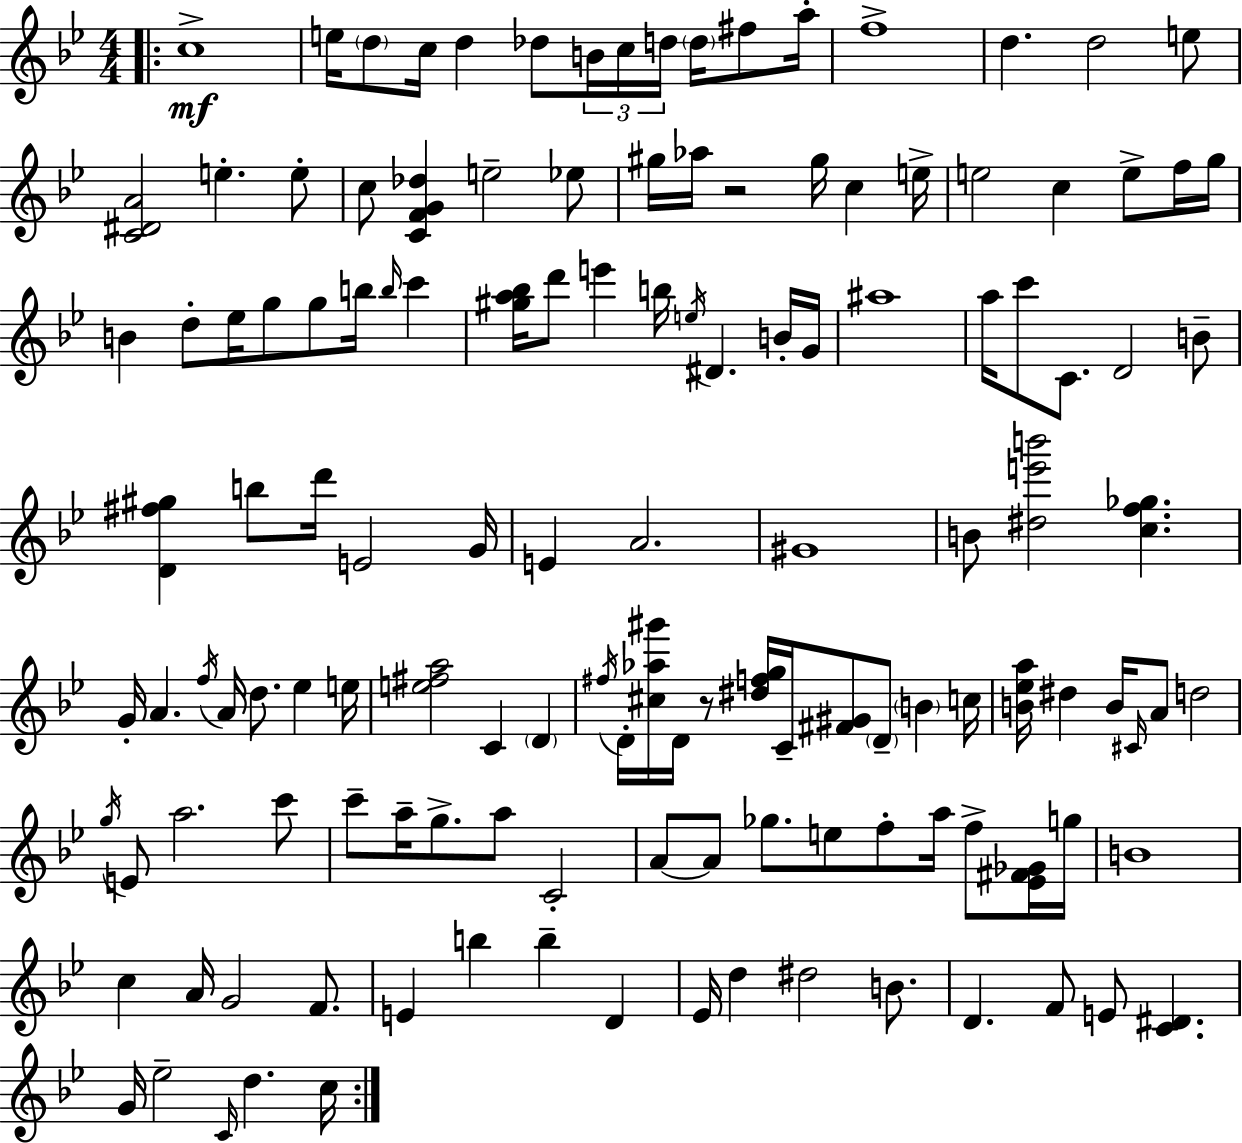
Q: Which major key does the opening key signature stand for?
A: Bb major